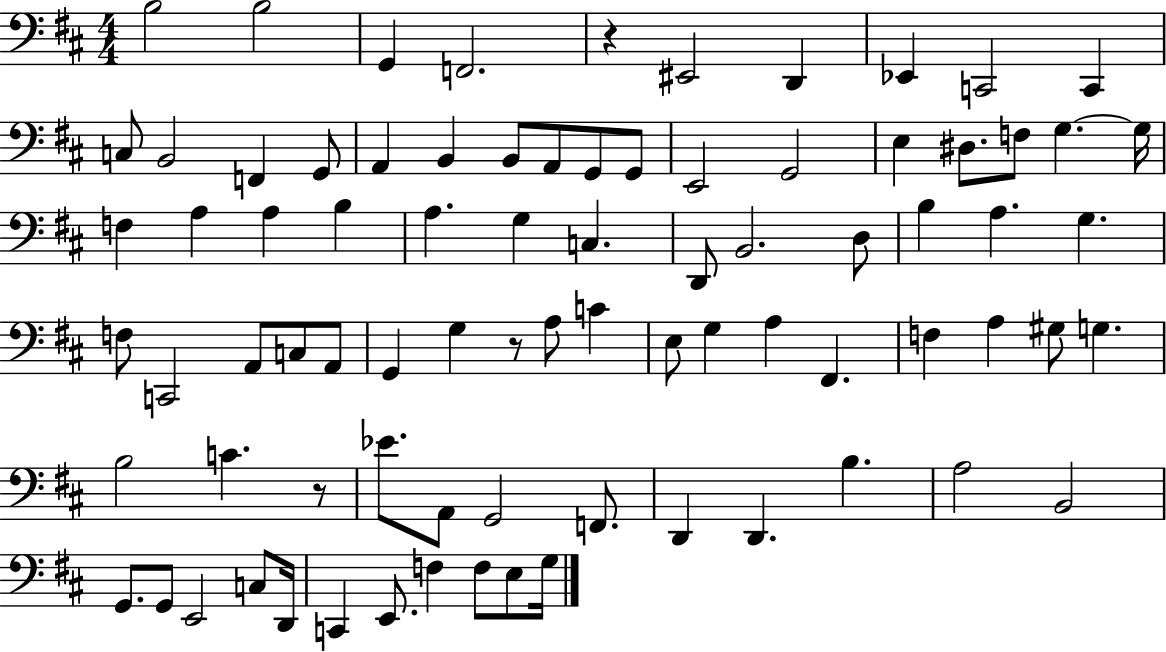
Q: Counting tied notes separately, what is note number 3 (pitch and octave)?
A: G2